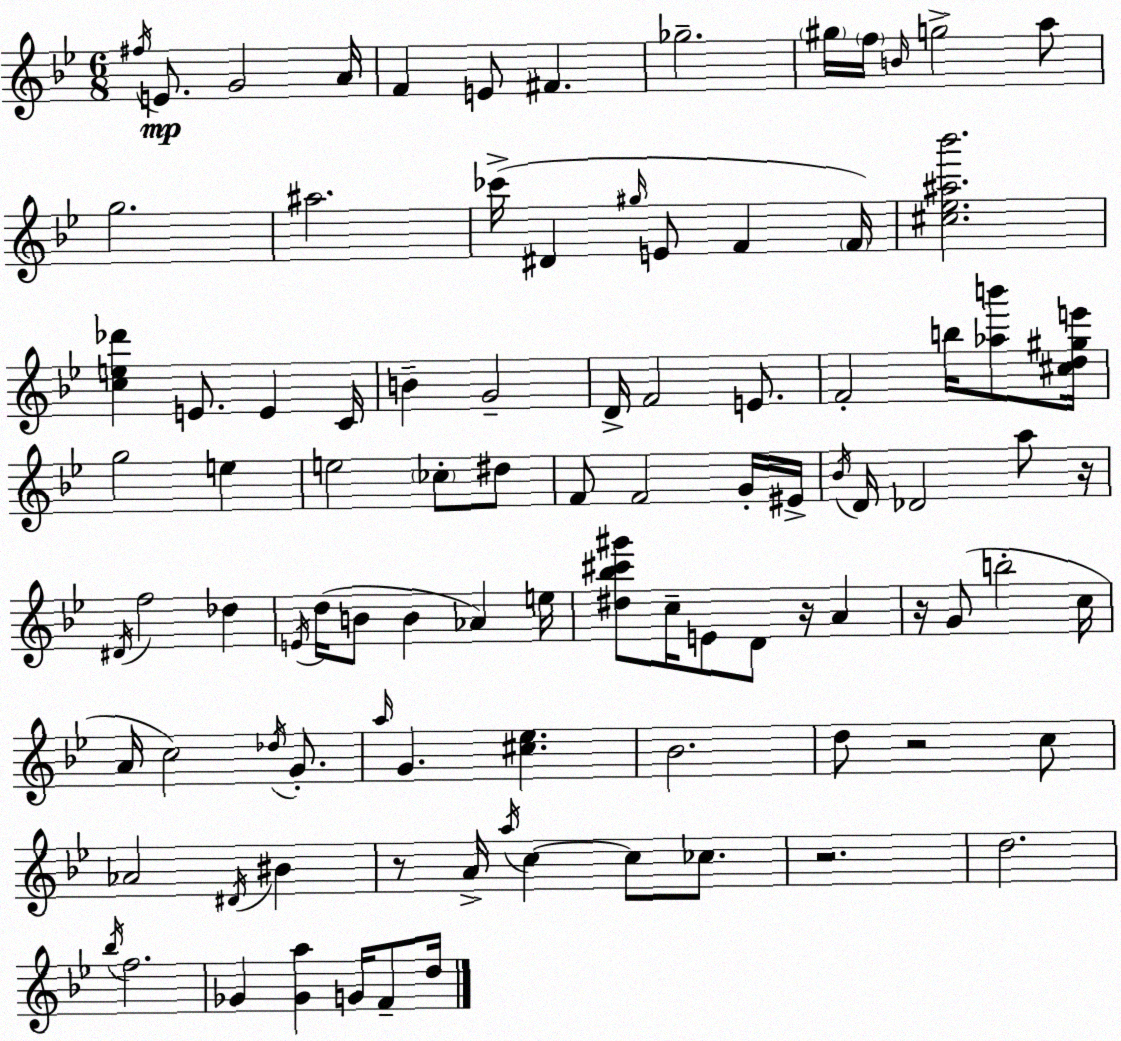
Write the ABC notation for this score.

X:1
T:
M:6/8
L:1/8
K:Bb
{/^f/2} !mp!=E3/2 G4 A/2 | F2 =E ^F3 | !tenuto!_g6 | ^g/2 f/2 {=B/2} !accent!=g4 a |
g6 | ^a6 | (!accent!_c'/2 ^D2 {^g/2} =E F2 F/2) | [^ce^ab']6 |
[c=e_d']2 =E3/2 =E2 C/2 | !tenuto!=B2 !tenuto!G4 | !accent!D/2 F4 =E3/2 | .F4 =b/2 [_a=b'] [^cd^g=e']/2 |
g4 =e2 | =e4 ._c ^d | F F4 .G/2 !accent!^E/2 | {/B/2} D/2 _D4 a z/2 |
{/^D/2} f4 _d2 | {/=E/2} (d/2 =B =B2 _A2) =e/2 | [^db^c'^g'] !tenuto!=c/2 =E =D z/2 A2 | z/2 (G .=b4 c/2 |
A/2 c4) {/_d/2} .G3/2 | {a/2} G3 [^ce]3 | B6 | d z4 c |
_A4 {/^D/2} ^B2 | z !accent!A/2 {/a/2} c2- c _c3/2 | z6 | d6 |
{/b/2} f6 | _G2 [_Ga]2 =G/2 !tenuto!F d/2 |]